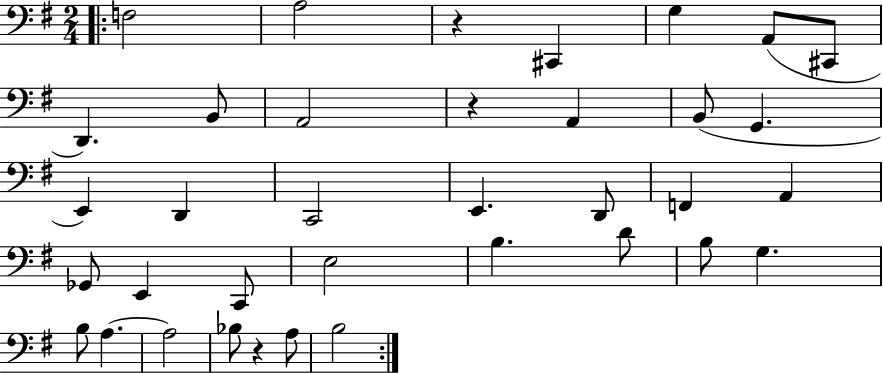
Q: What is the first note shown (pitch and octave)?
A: F3